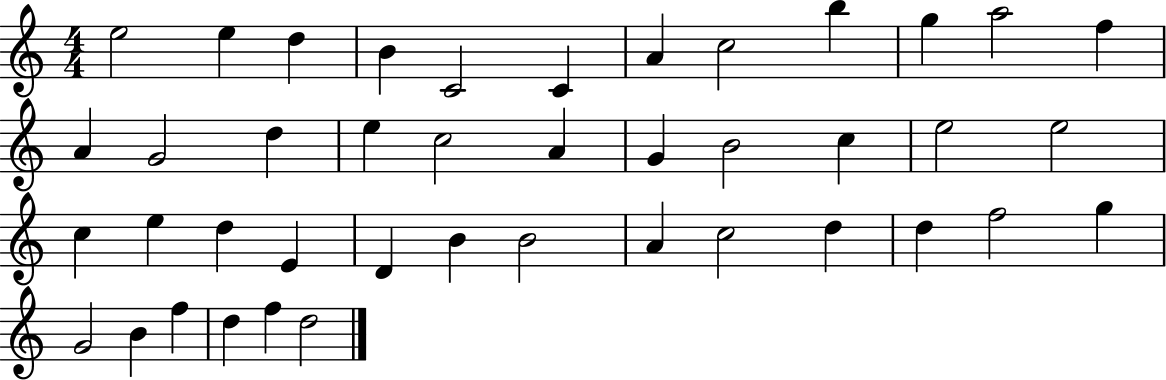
E5/h E5/q D5/q B4/q C4/h C4/q A4/q C5/h B5/q G5/q A5/h F5/q A4/q G4/h D5/q E5/q C5/h A4/q G4/q B4/h C5/q E5/h E5/h C5/q E5/q D5/q E4/q D4/q B4/q B4/h A4/q C5/h D5/q D5/q F5/h G5/q G4/h B4/q F5/q D5/q F5/q D5/h